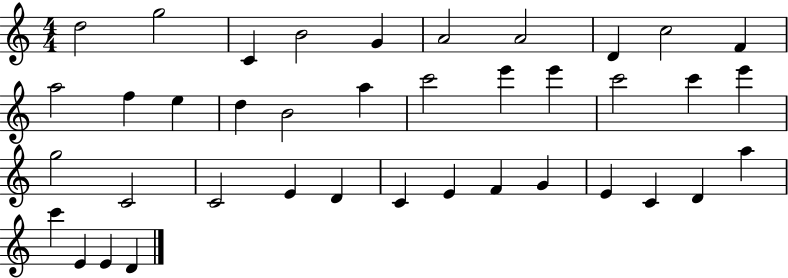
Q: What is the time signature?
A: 4/4